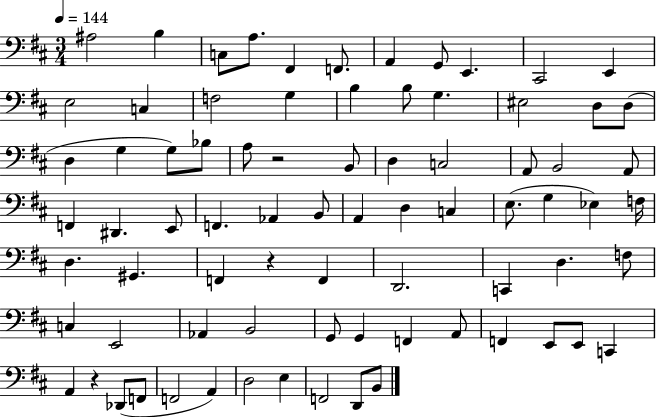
{
  \clef bass
  \numericTimeSignature
  \time 3/4
  \key d \major
  \tempo 4 = 144
  ais2 b4 | c8 a8. fis,4 f,8. | a,4 g,8 e,4. | cis,2 e,4 | \break e2 c4 | f2 g4 | b4 b8 g4. | eis2 d8 d8( | \break d4 g4 g8) bes8 | a8 r2 b,8 | d4 c2 | a,8 b,2 a,8 | \break f,4 dis,4. e,8 | f,4. aes,4 b,8 | a,4 d4 c4 | e8.( g4 ees4) f16 | \break d4. gis,4. | f,4 r4 f,4 | d,2. | c,4 d4. f8 | \break c4 e,2 | aes,4 b,2 | g,8 g,4 f,4 a,8 | f,4 e,8 e,8 c,4 | \break a,4 r4 des,8( f,8 | f,2 a,4) | d2 e4 | f,2 d,8 b,8 | \break \bar "|."
}